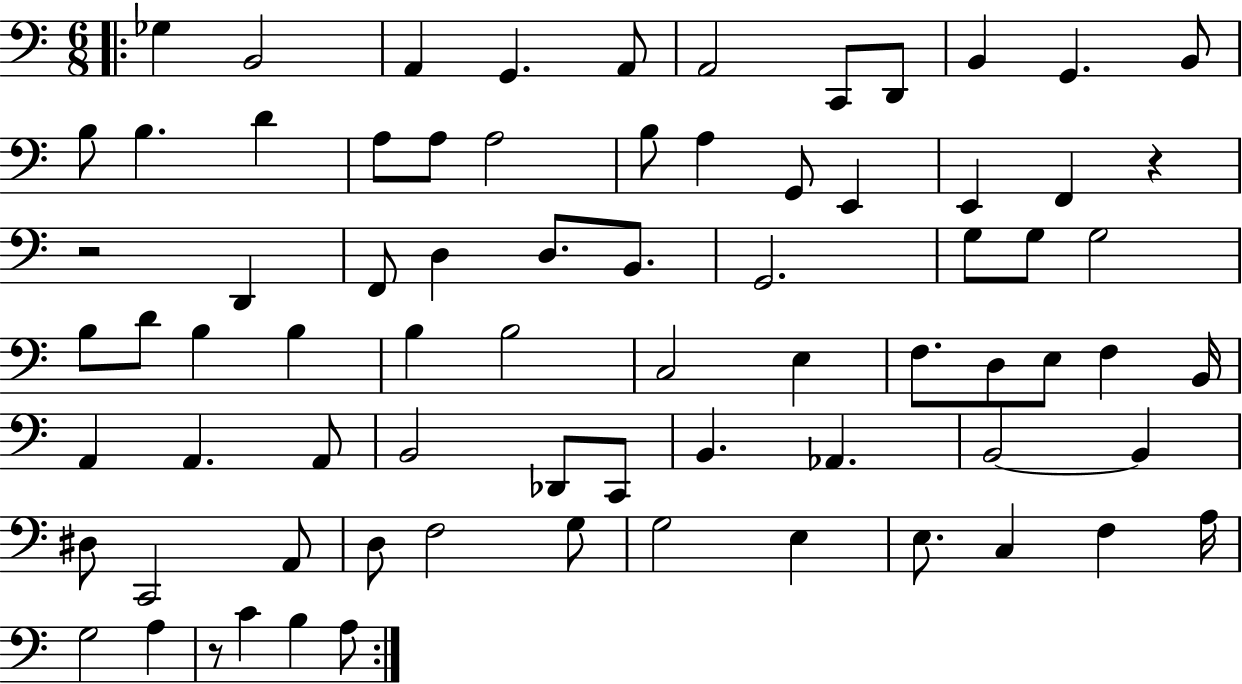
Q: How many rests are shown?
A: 3